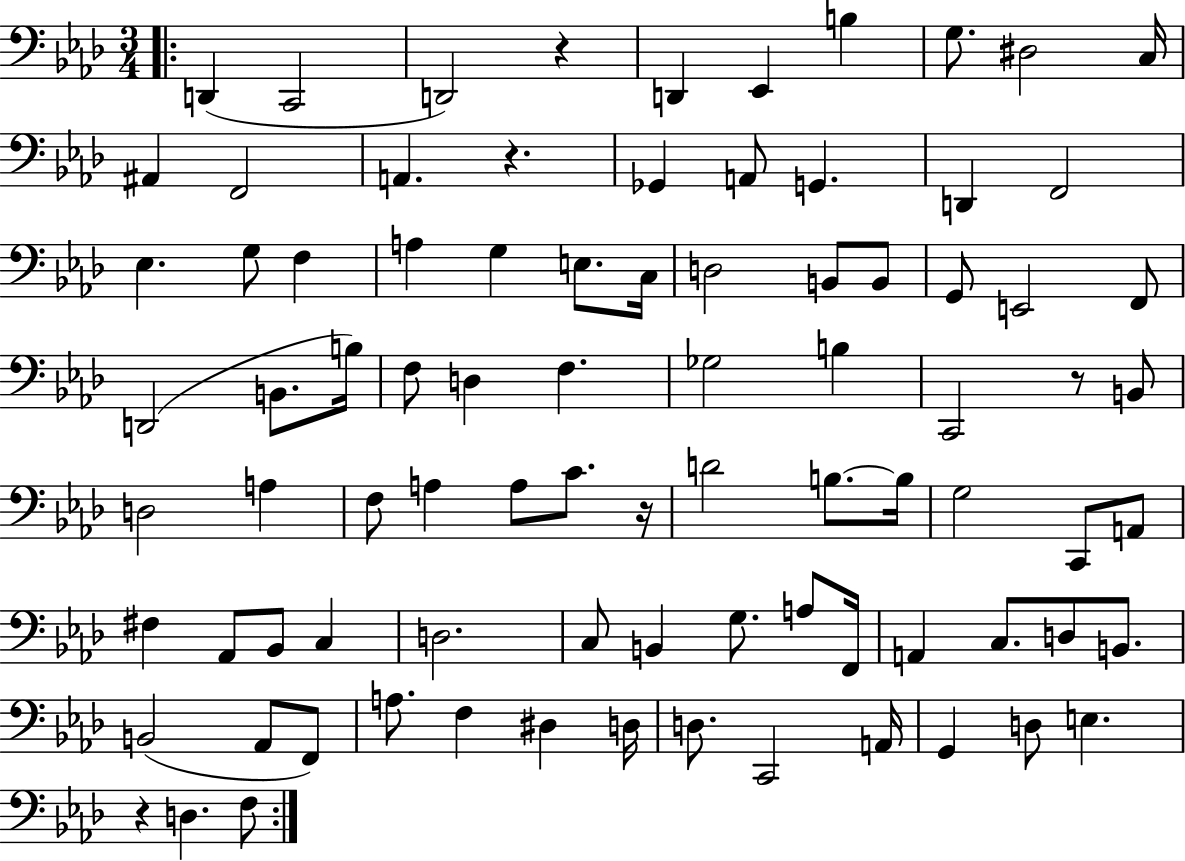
D2/q C2/h D2/h R/q D2/q Eb2/q B3/q G3/e. D#3/h C3/s A#2/q F2/h A2/q. R/q. Gb2/q A2/e G2/q. D2/q F2/h Eb3/q. G3/e F3/q A3/q G3/q E3/e. C3/s D3/h B2/e B2/e G2/e E2/h F2/e D2/h B2/e. B3/s F3/e D3/q F3/q. Gb3/h B3/q C2/h R/e B2/e D3/h A3/q F3/e A3/q A3/e C4/e. R/s D4/h B3/e. B3/s G3/h C2/e A2/e F#3/q Ab2/e Bb2/e C3/q D3/h. C3/e B2/q G3/e. A3/e F2/s A2/q C3/e. D3/e B2/e. B2/h Ab2/e F2/e A3/e. F3/q D#3/q D3/s D3/e. C2/h A2/s G2/q D3/e E3/q. R/q D3/q. F3/e